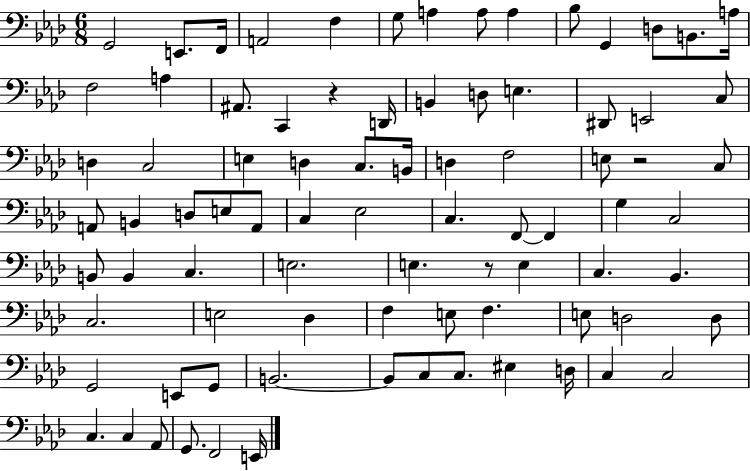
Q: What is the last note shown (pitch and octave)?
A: E2